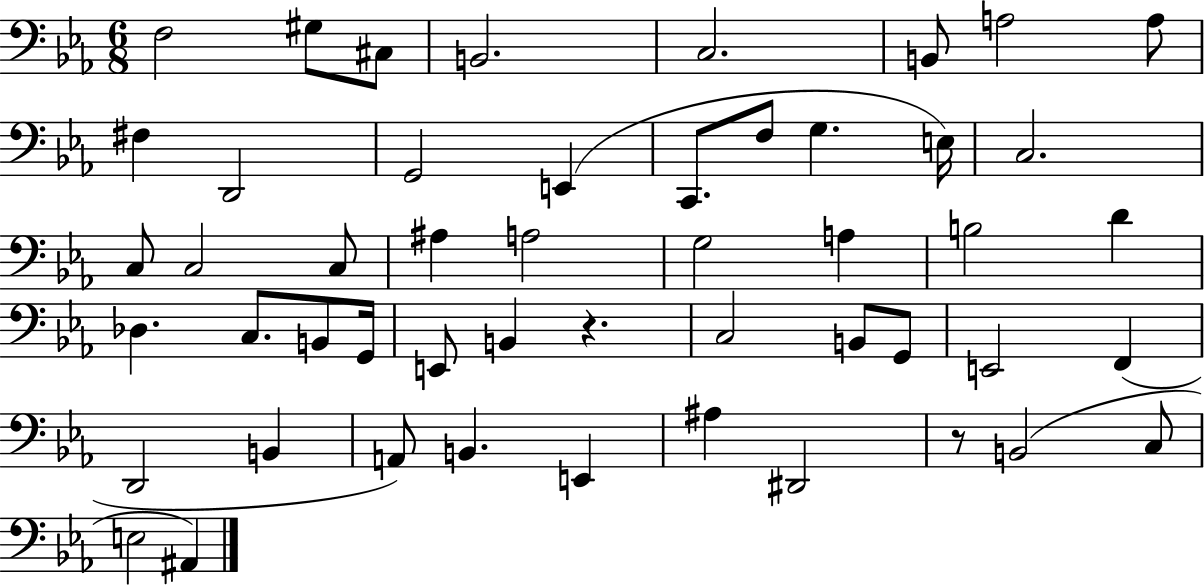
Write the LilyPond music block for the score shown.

{
  \clef bass
  \numericTimeSignature
  \time 6/8
  \key ees \major
  f2 gis8 cis8 | b,2. | c2. | b,8 a2 a8 | \break fis4 d,2 | g,2 e,4( | c,8. f8 g4. e16) | c2. | \break c8 c2 c8 | ais4 a2 | g2 a4 | b2 d'4 | \break des4. c8. b,8 g,16 | e,8 b,4 r4. | c2 b,8 g,8 | e,2 f,4( | \break d,2 b,4 | a,8) b,4. e,4 | ais4 dis,2 | r8 b,2( c8 | \break e2 ais,4) | \bar "|."
}